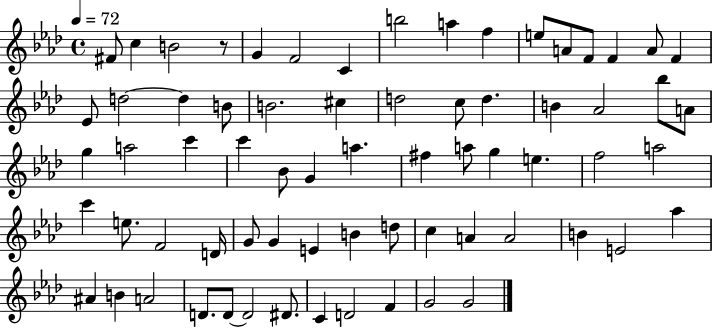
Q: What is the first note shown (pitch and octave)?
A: F#4